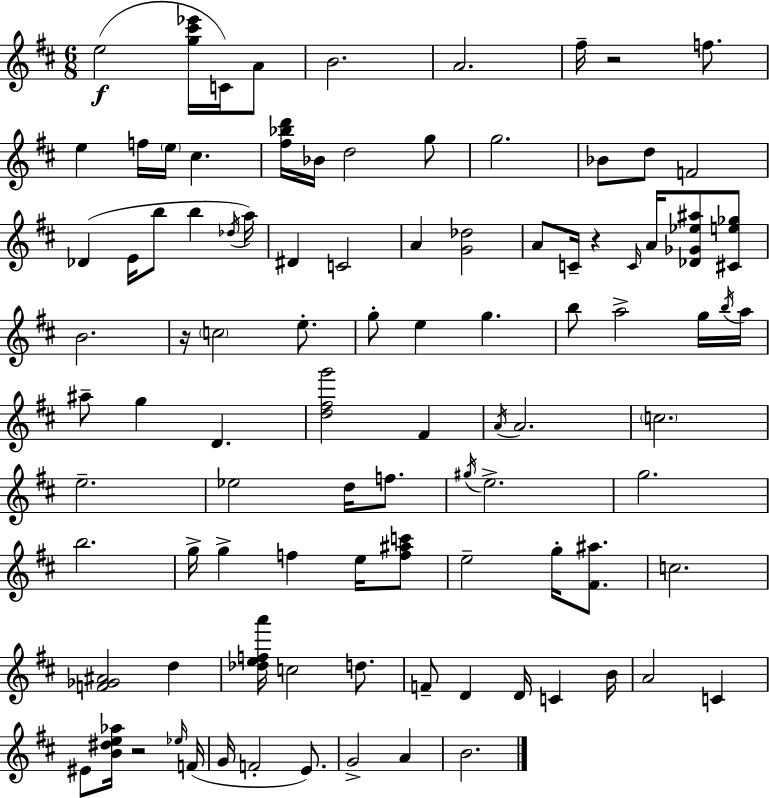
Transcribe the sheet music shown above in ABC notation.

X:1
T:
M:6/8
L:1/8
K:D
(!f!e4 [gc'_e']/2 =C/2) A | B6 | A6 | !tenuto!f/2 z4 =f3/2 |
e2 =f/2 e/2 c3 | [f_bd']/2 _B/2 d4 g | g6 | _B d =F4 |
(_D2 E/2 b b2 {/_d/2} a/2) | ^D2 =C4 | A2 [G_d]4 | A !tenuto!=C/2 z2 {=C/2} A/2 [_D_G_e^a] [^C=e_g] |
B6 | z/2 =c4 .e3/2 | .g e2 g3 | b !accent!a4 g/2 {/b/2} a/2 |
!tenuto!^a g2 D3 | [dfg']4 F2 | {/A/2} A6 | =c6 |
!tenuto!e6 | _e4 d/2 =f3/2 | {/^g/2} !accent!e6 | g6 |
b6 | !accent!g/2 !accent!g2 =f2 e/2 [=f^a=c'] | !tenuto!e4 .g/2 [F^a]3/2 | =c6 |
[=F_G^A]4 d2 | [_de=fa']/2 =c4 =d3/2 | !tenuto!=F D2 D/2 =C2 B/2 | A4 =C2 |
^E [B^d=e_a]/2 z4 {_e/2} (=F/2 | G/2 .=F4 E3/2) | !accent!G4 A2 | B6 |]